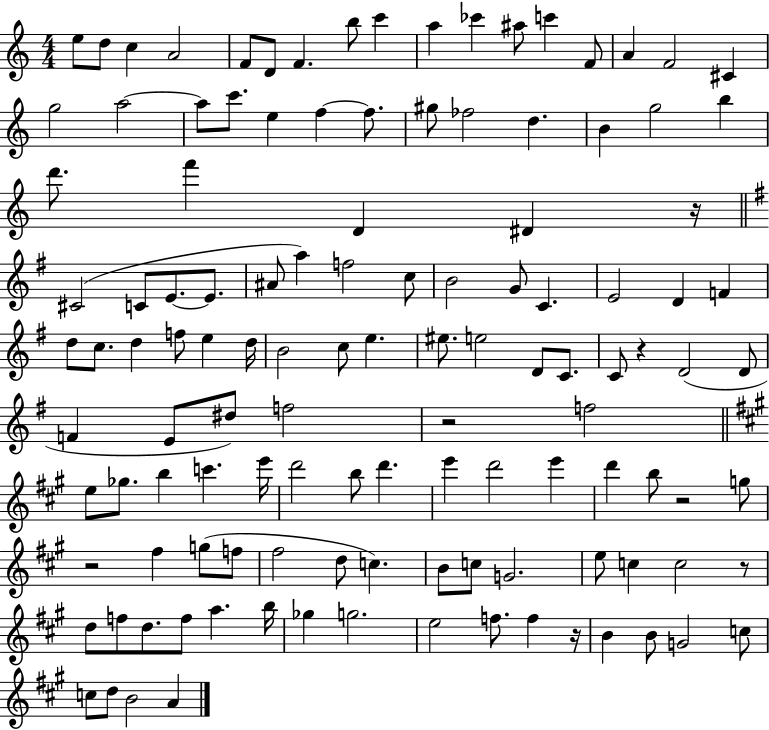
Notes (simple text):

E5/e D5/e C5/q A4/h F4/e D4/e F4/q. B5/e C6/q A5/q Cb6/q A#5/e C6/q F4/e A4/q F4/h C#4/q G5/h A5/h A5/e C6/e. E5/q F5/q F5/e. G#5/e Fb5/h D5/q. B4/q G5/h B5/q D6/e. F6/q D4/q D#4/q R/s C#4/h C4/e E4/e. E4/e. A#4/e A5/q F5/h C5/e B4/h G4/e C4/q. E4/h D4/q F4/q D5/e C5/e. D5/q F5/e E5/q D5/s B4/h C5/e E5/q. E#5/e. E5/h D4/e C4/e. C4/e R/q D4/h D4/e F4/q E4/e D#5/e F5/h R/h F5/h E5/e Gb5/e. B5/q C6/q. E6/s D6/h B5/e D6/q. E6/q D6/h E6/q D6/q B5/e R/h G5/e R/h F#5/q G5/e F5/e F#5/h D5/e C5/q. B4/e C5/e G4/h. E5/e C5/q C5/h R/e D5/e F5/e D5/e. F5/e A5/q. B5/s Gb5/q G5/h. E5/h F5/e. F5/q R/s B4/q B4/e G4/h C5/e C5/e D5/e B4/h A4/q